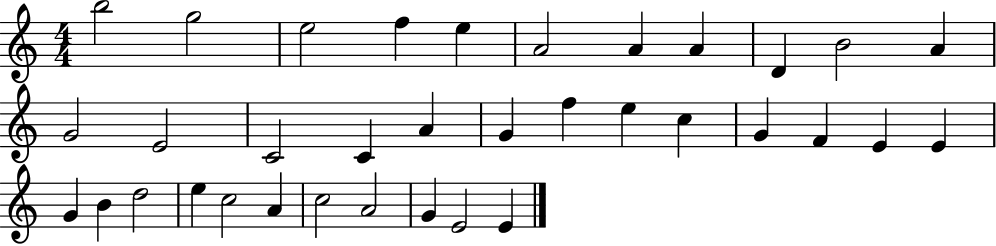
B5/h G5/h E5/h F5/q E5/q A4/h A4/q A4/q D4/q B4/h A4/q G4/h E4/h C4/h C4/q A4/q G4/q F5/q E5/q C5/q G4/q F4/q E4/q E4/q G4/q B4/q D5/h E5/q C5/h A4/q C5/h A4/h G4/q E4/h E4/q